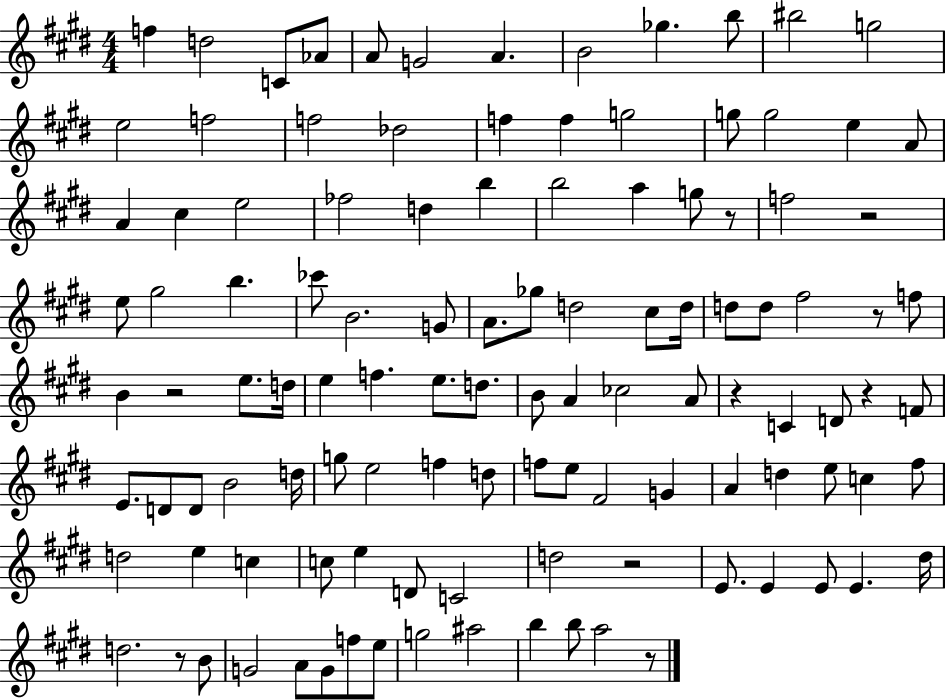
X:1
T:
M:4/4
L:1/8
K:E
=f2 =d4 =C _A | A =G4 A3 | B4 _g3 b | ^b4 =g4 |
e4 =f4 | =f4 _d4 | =f2 =f2 =g4 | =g =g4 e2 A |
A2 c2 e4 | _f4 =d2 b2 | b4 a2 =g z | =f4 z4 |
e g4 b3 | _c' B6 =G | A3/2 _g =d4 c =d/2 | =d =d f4 z =f |
B2 z4 e3/2 =d/2 | e2 =f3 e3/2 =d3/2 | B A2 _c4 A | z2 =C2 =D z2 =F |
E3/2 =D =D B4 =d/2 | =g e4 =f2 =d | =f e ^F4 =G2 | A2 =d2 e =c2 f |
=d4 e2 =c2 | =c e2 =D =C4 | =d4 z4 | E3/2 E2 E E3 d/2 |
=d6 z B | =G4 A =G =f e | =g4 ^a4 | b2 b a4 z |]